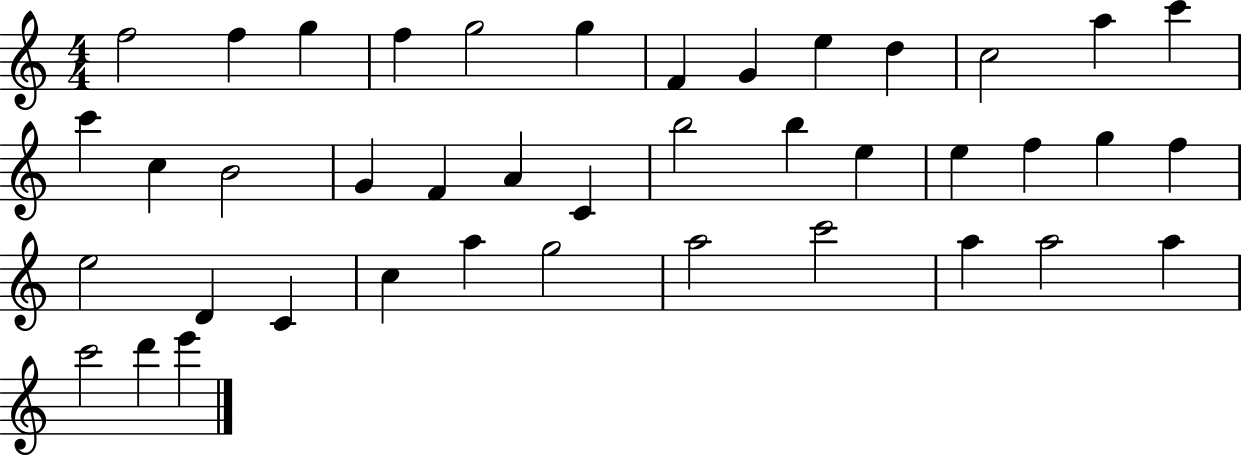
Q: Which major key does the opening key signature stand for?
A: C major